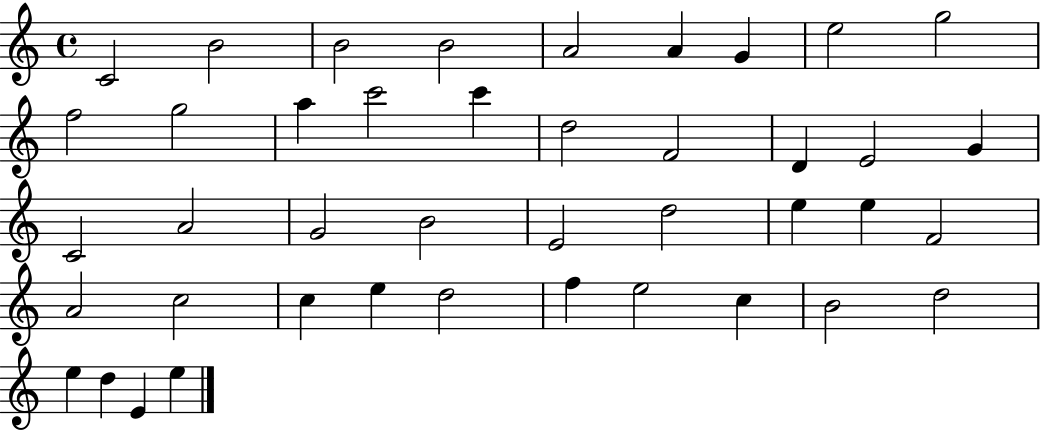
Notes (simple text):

C4/h B4/h B4/h B4/h A4/h A4/q G4/q E5/h G5/h F5/h G5/h A5/q C6/h C6/q D5/h F4/h D4/q E4/h G4/q C4/h A4/h G4/h B4/h E4/h D5/h E5/q E5/q F4/h A4/h C5/h C5/q E5/q D5/h F5/q E5/h C5/q B4/h D5/h E5/q D5/q E4/q E5/q